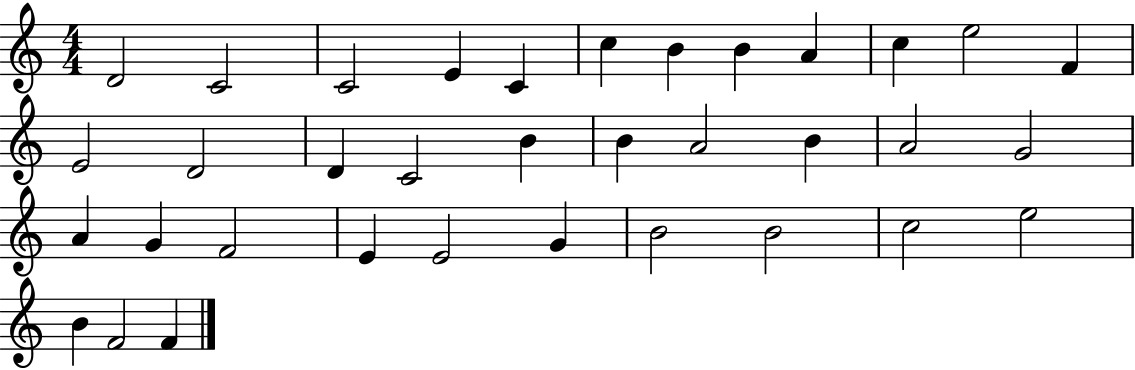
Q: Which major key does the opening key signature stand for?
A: C major